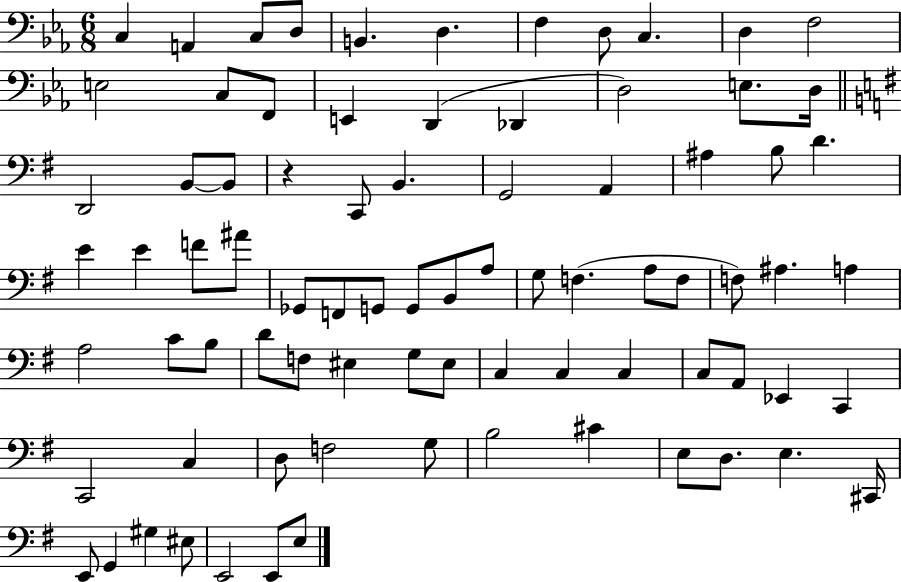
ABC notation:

X:1
T:
M:6/8
L:1/8
K:Eb clef=bass
C,2 =A,,2 C, D, | =B,,3 D,3 | F,2 D, C,3 | D,2 F,4 |
=E,4 C, F,, | =E,,2 (D,,2 _D,,2 | D,4) =E,3/2 D,/2 ||
K:G clef=bass
D,,4 B,,- B,, | z2 C,, B,,3 | G,,4 A,,2 | ^A,2 B, D3 |
E2 E2 =F ^A | _G,, =F,, =G,, =G,, B,, A, | G, (=F,3 A, =F, | =F,) ^A,3 =A,2 |
A,4 C B, | D =F, ^E,2 G, ^E, | C,2 C,2 C,2 | C, A,, _E,,2 C,,2 |
C,,4 C,2 | D, =F,4 G, | B,4 ^C2 | E, D,3/2 E,3 ^C,,/2 |
E,, G,,2 ^G,2 ^E, | E,,4 E,, E, |]